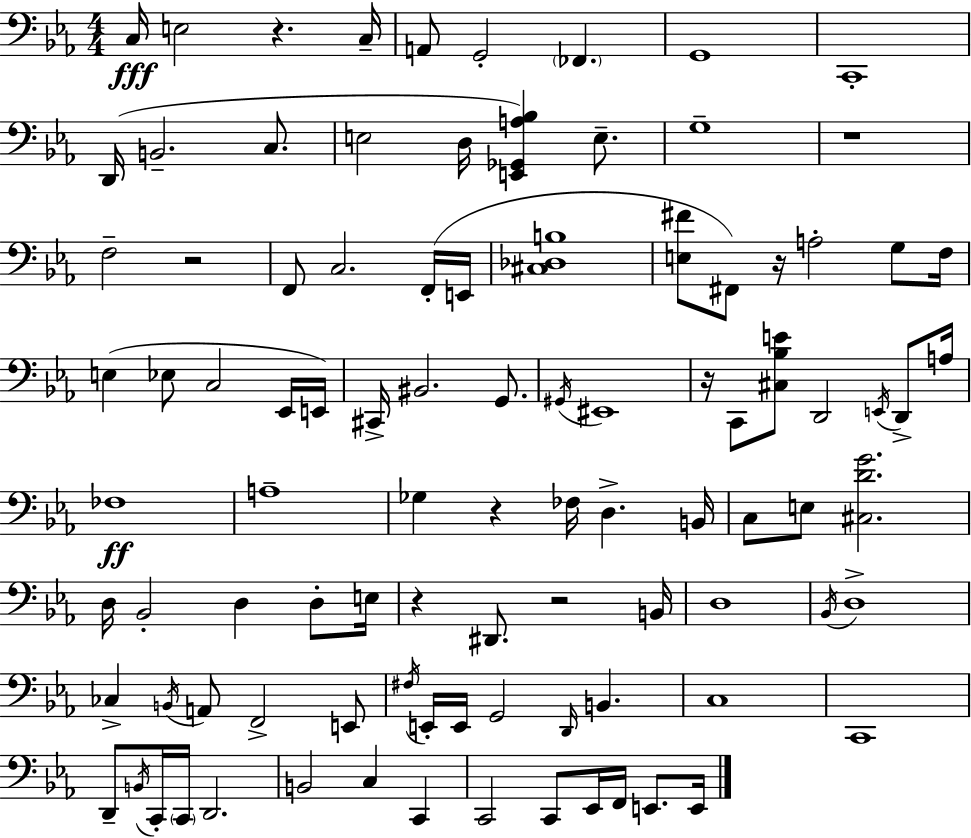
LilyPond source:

{
  \clef bass
  \numericTimeSignature
  \time 4/4
  \key c \minor
  c16\fff e2 r4. c16-- | a,8 g,2-. \parenthesize fes,4. | g,1 | c,1-. | \break d,16( b,2.-- c8. | e2 d16 <e, ges, a bes>4) e8.-- | g1-- | r1 | \break f2-- r2 | f,8 c2. f,16-.( e,16 | <cis des b>1 | <e fis'>8 fis,8) r16 a2-. g8 f16 | \break e4( ees8 c2 ees,16 e,16) | cis,16-> bis,2. g,8. | \acciaccatura { gis,16 } eis,1 | r16 c,8 <cis bes e'>8 d,2 \acciaccatura { e,16 } d,8-> a16 | \break fes1\ff | a1-- | ges4 r4 fes16 d4.-> b,16 | c8 e8 <cis d' g'>2. | \break d16 bes,2-. d4 d8-. e16 | r4 dis,8. r2 b,16 | d1 | \acciaccatura { bes,16 } d1-> | \break ces4-> \acciaccatura { b,16 } a,8 f,2-> e,8 | \acciaccatura { fis16 } e,16-. e,16 g,2 \grace { d,16 } b,4. | c1 | c,1 | \break d,8-- \acciaccatura { b,16 } c,16-. \parenthesize c,16 d,2. | b,2 c4 c,4 | c,2 c,8 ees,16 f,16 e,8. e,16 | \bar "|."
}